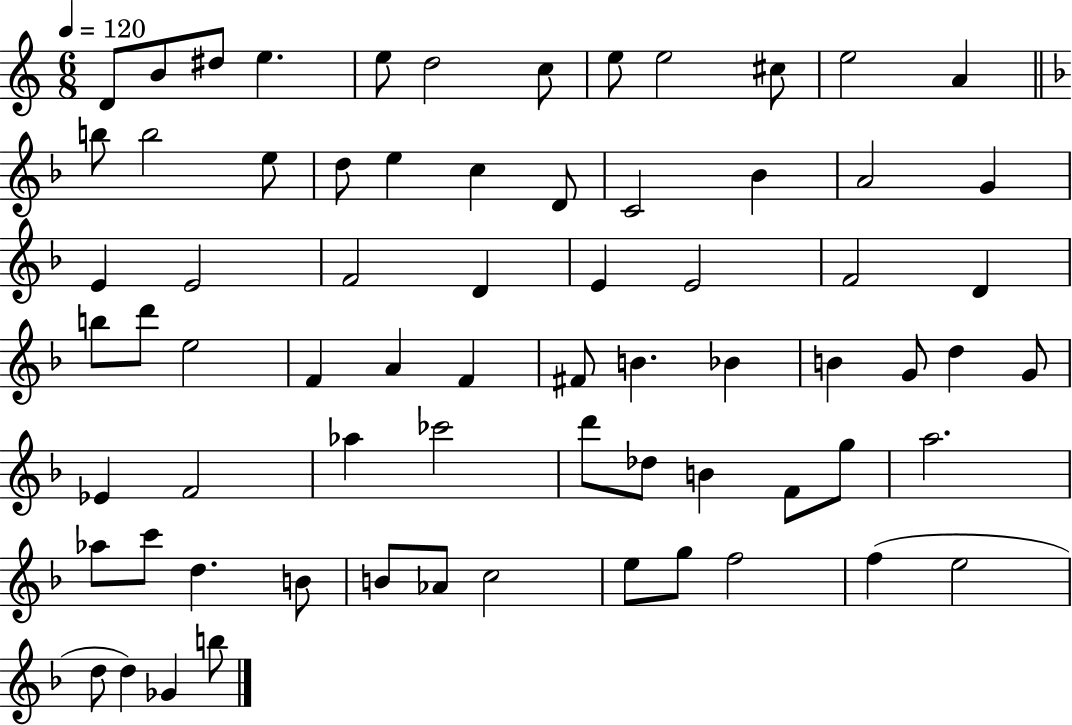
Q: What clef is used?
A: treble